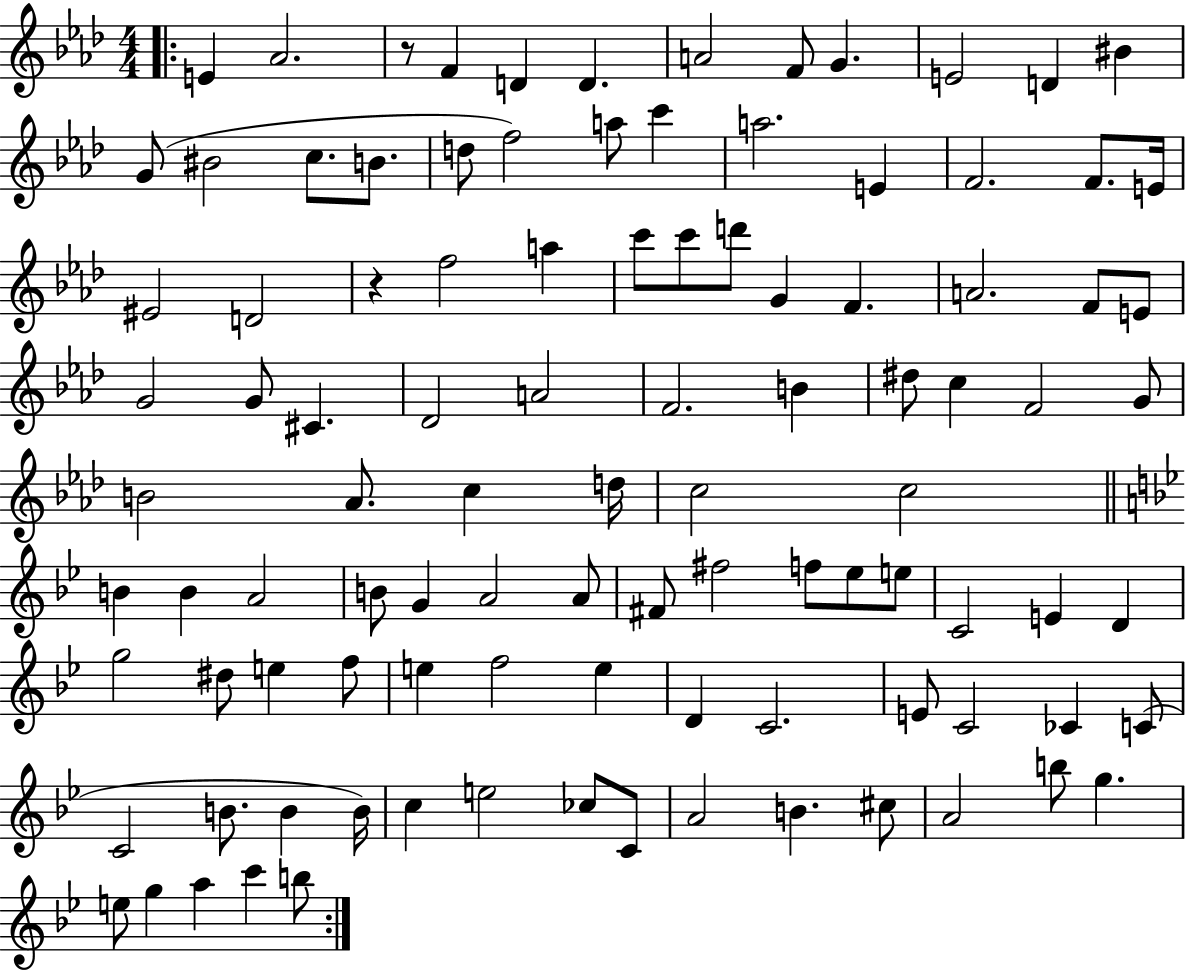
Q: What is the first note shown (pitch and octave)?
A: E4